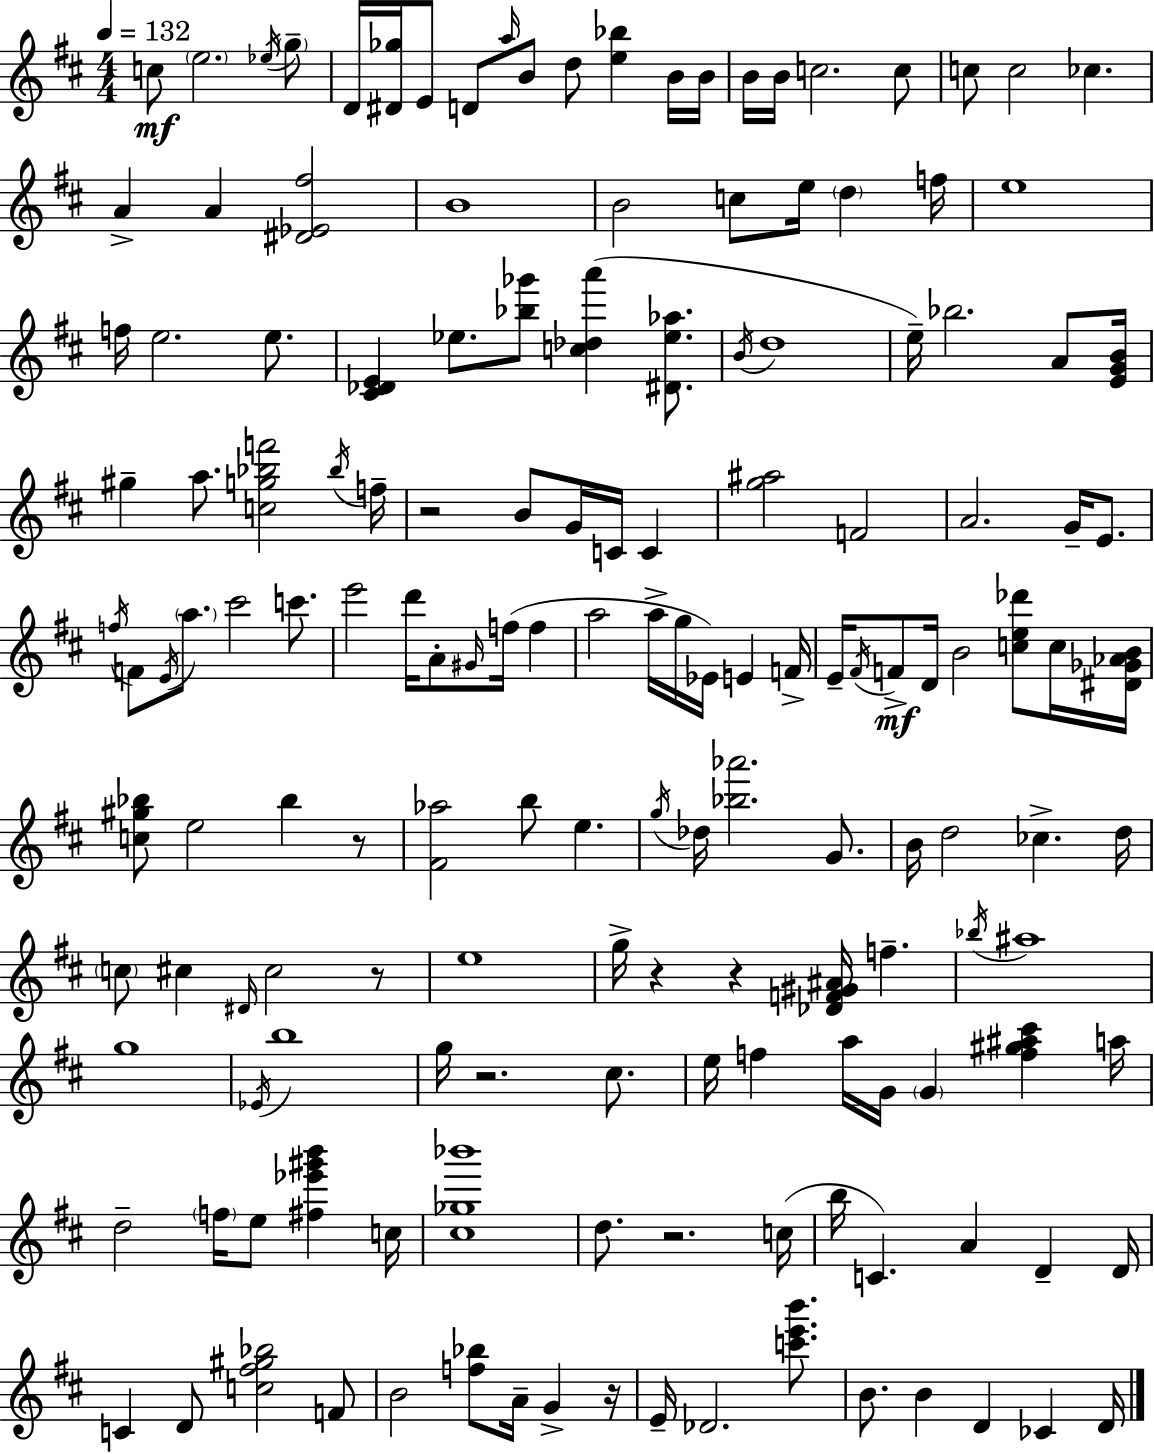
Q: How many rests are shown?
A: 8